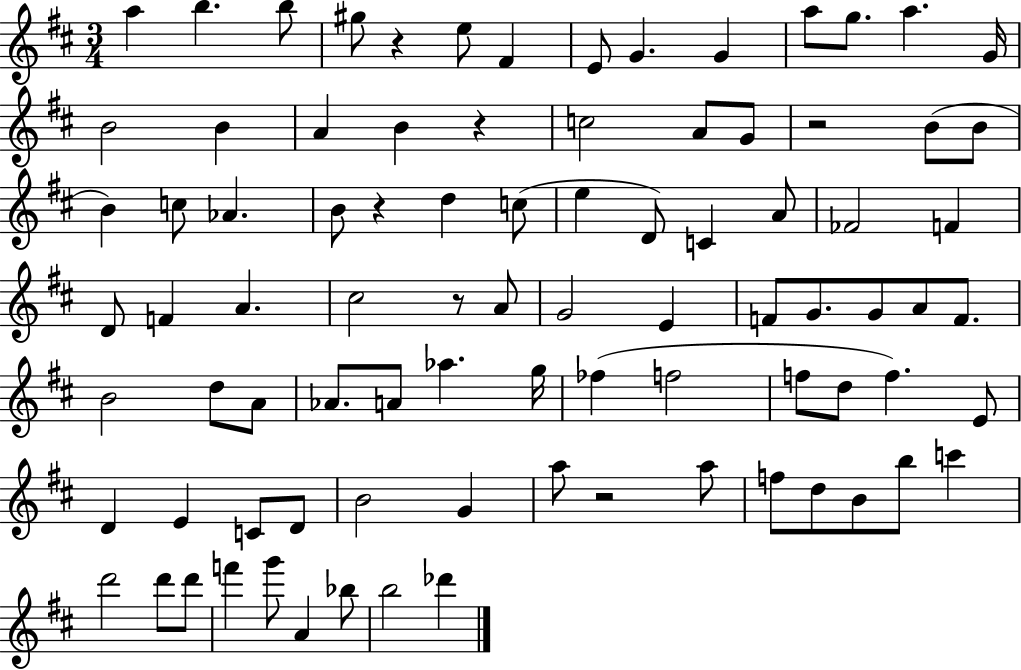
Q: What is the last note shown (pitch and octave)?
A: Db6